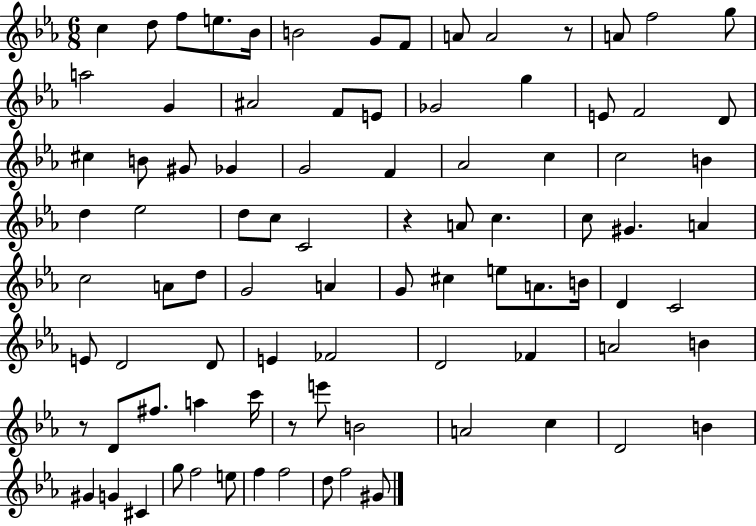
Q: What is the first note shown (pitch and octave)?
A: C5